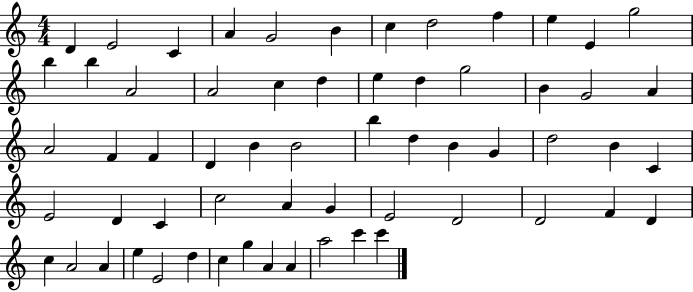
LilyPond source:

{
  \clef treble
  \numericTimeSignature
  \time 4/4
  \key c \major
  d'4 e'2 c'4 | a'4 g'2 b'4 | c''4 d''2 f''4 | e''4 e'4 g''2 | \break b''4 b''4 a'2 | a'2 c''4 d''4 | e''4 d''4 g''2 | b'4 g'2 a'4 | \break a'2 f'4 f'4 | d'4 b'4 b'2 | b''4 d''4 b'4 g'4 | d''2 b'4 c'4 | \break e'2 d'4 c'4 | c''2 a'4 g'4 | e'2 d'2 | d'2 f'4 d'4 | \break c''4 a'2 a'4 | e''4 e'2 d''4 | c''4 g''4 a'4 a'4 | a''2 c'''4 c'''4 | \break \bar "|."
}